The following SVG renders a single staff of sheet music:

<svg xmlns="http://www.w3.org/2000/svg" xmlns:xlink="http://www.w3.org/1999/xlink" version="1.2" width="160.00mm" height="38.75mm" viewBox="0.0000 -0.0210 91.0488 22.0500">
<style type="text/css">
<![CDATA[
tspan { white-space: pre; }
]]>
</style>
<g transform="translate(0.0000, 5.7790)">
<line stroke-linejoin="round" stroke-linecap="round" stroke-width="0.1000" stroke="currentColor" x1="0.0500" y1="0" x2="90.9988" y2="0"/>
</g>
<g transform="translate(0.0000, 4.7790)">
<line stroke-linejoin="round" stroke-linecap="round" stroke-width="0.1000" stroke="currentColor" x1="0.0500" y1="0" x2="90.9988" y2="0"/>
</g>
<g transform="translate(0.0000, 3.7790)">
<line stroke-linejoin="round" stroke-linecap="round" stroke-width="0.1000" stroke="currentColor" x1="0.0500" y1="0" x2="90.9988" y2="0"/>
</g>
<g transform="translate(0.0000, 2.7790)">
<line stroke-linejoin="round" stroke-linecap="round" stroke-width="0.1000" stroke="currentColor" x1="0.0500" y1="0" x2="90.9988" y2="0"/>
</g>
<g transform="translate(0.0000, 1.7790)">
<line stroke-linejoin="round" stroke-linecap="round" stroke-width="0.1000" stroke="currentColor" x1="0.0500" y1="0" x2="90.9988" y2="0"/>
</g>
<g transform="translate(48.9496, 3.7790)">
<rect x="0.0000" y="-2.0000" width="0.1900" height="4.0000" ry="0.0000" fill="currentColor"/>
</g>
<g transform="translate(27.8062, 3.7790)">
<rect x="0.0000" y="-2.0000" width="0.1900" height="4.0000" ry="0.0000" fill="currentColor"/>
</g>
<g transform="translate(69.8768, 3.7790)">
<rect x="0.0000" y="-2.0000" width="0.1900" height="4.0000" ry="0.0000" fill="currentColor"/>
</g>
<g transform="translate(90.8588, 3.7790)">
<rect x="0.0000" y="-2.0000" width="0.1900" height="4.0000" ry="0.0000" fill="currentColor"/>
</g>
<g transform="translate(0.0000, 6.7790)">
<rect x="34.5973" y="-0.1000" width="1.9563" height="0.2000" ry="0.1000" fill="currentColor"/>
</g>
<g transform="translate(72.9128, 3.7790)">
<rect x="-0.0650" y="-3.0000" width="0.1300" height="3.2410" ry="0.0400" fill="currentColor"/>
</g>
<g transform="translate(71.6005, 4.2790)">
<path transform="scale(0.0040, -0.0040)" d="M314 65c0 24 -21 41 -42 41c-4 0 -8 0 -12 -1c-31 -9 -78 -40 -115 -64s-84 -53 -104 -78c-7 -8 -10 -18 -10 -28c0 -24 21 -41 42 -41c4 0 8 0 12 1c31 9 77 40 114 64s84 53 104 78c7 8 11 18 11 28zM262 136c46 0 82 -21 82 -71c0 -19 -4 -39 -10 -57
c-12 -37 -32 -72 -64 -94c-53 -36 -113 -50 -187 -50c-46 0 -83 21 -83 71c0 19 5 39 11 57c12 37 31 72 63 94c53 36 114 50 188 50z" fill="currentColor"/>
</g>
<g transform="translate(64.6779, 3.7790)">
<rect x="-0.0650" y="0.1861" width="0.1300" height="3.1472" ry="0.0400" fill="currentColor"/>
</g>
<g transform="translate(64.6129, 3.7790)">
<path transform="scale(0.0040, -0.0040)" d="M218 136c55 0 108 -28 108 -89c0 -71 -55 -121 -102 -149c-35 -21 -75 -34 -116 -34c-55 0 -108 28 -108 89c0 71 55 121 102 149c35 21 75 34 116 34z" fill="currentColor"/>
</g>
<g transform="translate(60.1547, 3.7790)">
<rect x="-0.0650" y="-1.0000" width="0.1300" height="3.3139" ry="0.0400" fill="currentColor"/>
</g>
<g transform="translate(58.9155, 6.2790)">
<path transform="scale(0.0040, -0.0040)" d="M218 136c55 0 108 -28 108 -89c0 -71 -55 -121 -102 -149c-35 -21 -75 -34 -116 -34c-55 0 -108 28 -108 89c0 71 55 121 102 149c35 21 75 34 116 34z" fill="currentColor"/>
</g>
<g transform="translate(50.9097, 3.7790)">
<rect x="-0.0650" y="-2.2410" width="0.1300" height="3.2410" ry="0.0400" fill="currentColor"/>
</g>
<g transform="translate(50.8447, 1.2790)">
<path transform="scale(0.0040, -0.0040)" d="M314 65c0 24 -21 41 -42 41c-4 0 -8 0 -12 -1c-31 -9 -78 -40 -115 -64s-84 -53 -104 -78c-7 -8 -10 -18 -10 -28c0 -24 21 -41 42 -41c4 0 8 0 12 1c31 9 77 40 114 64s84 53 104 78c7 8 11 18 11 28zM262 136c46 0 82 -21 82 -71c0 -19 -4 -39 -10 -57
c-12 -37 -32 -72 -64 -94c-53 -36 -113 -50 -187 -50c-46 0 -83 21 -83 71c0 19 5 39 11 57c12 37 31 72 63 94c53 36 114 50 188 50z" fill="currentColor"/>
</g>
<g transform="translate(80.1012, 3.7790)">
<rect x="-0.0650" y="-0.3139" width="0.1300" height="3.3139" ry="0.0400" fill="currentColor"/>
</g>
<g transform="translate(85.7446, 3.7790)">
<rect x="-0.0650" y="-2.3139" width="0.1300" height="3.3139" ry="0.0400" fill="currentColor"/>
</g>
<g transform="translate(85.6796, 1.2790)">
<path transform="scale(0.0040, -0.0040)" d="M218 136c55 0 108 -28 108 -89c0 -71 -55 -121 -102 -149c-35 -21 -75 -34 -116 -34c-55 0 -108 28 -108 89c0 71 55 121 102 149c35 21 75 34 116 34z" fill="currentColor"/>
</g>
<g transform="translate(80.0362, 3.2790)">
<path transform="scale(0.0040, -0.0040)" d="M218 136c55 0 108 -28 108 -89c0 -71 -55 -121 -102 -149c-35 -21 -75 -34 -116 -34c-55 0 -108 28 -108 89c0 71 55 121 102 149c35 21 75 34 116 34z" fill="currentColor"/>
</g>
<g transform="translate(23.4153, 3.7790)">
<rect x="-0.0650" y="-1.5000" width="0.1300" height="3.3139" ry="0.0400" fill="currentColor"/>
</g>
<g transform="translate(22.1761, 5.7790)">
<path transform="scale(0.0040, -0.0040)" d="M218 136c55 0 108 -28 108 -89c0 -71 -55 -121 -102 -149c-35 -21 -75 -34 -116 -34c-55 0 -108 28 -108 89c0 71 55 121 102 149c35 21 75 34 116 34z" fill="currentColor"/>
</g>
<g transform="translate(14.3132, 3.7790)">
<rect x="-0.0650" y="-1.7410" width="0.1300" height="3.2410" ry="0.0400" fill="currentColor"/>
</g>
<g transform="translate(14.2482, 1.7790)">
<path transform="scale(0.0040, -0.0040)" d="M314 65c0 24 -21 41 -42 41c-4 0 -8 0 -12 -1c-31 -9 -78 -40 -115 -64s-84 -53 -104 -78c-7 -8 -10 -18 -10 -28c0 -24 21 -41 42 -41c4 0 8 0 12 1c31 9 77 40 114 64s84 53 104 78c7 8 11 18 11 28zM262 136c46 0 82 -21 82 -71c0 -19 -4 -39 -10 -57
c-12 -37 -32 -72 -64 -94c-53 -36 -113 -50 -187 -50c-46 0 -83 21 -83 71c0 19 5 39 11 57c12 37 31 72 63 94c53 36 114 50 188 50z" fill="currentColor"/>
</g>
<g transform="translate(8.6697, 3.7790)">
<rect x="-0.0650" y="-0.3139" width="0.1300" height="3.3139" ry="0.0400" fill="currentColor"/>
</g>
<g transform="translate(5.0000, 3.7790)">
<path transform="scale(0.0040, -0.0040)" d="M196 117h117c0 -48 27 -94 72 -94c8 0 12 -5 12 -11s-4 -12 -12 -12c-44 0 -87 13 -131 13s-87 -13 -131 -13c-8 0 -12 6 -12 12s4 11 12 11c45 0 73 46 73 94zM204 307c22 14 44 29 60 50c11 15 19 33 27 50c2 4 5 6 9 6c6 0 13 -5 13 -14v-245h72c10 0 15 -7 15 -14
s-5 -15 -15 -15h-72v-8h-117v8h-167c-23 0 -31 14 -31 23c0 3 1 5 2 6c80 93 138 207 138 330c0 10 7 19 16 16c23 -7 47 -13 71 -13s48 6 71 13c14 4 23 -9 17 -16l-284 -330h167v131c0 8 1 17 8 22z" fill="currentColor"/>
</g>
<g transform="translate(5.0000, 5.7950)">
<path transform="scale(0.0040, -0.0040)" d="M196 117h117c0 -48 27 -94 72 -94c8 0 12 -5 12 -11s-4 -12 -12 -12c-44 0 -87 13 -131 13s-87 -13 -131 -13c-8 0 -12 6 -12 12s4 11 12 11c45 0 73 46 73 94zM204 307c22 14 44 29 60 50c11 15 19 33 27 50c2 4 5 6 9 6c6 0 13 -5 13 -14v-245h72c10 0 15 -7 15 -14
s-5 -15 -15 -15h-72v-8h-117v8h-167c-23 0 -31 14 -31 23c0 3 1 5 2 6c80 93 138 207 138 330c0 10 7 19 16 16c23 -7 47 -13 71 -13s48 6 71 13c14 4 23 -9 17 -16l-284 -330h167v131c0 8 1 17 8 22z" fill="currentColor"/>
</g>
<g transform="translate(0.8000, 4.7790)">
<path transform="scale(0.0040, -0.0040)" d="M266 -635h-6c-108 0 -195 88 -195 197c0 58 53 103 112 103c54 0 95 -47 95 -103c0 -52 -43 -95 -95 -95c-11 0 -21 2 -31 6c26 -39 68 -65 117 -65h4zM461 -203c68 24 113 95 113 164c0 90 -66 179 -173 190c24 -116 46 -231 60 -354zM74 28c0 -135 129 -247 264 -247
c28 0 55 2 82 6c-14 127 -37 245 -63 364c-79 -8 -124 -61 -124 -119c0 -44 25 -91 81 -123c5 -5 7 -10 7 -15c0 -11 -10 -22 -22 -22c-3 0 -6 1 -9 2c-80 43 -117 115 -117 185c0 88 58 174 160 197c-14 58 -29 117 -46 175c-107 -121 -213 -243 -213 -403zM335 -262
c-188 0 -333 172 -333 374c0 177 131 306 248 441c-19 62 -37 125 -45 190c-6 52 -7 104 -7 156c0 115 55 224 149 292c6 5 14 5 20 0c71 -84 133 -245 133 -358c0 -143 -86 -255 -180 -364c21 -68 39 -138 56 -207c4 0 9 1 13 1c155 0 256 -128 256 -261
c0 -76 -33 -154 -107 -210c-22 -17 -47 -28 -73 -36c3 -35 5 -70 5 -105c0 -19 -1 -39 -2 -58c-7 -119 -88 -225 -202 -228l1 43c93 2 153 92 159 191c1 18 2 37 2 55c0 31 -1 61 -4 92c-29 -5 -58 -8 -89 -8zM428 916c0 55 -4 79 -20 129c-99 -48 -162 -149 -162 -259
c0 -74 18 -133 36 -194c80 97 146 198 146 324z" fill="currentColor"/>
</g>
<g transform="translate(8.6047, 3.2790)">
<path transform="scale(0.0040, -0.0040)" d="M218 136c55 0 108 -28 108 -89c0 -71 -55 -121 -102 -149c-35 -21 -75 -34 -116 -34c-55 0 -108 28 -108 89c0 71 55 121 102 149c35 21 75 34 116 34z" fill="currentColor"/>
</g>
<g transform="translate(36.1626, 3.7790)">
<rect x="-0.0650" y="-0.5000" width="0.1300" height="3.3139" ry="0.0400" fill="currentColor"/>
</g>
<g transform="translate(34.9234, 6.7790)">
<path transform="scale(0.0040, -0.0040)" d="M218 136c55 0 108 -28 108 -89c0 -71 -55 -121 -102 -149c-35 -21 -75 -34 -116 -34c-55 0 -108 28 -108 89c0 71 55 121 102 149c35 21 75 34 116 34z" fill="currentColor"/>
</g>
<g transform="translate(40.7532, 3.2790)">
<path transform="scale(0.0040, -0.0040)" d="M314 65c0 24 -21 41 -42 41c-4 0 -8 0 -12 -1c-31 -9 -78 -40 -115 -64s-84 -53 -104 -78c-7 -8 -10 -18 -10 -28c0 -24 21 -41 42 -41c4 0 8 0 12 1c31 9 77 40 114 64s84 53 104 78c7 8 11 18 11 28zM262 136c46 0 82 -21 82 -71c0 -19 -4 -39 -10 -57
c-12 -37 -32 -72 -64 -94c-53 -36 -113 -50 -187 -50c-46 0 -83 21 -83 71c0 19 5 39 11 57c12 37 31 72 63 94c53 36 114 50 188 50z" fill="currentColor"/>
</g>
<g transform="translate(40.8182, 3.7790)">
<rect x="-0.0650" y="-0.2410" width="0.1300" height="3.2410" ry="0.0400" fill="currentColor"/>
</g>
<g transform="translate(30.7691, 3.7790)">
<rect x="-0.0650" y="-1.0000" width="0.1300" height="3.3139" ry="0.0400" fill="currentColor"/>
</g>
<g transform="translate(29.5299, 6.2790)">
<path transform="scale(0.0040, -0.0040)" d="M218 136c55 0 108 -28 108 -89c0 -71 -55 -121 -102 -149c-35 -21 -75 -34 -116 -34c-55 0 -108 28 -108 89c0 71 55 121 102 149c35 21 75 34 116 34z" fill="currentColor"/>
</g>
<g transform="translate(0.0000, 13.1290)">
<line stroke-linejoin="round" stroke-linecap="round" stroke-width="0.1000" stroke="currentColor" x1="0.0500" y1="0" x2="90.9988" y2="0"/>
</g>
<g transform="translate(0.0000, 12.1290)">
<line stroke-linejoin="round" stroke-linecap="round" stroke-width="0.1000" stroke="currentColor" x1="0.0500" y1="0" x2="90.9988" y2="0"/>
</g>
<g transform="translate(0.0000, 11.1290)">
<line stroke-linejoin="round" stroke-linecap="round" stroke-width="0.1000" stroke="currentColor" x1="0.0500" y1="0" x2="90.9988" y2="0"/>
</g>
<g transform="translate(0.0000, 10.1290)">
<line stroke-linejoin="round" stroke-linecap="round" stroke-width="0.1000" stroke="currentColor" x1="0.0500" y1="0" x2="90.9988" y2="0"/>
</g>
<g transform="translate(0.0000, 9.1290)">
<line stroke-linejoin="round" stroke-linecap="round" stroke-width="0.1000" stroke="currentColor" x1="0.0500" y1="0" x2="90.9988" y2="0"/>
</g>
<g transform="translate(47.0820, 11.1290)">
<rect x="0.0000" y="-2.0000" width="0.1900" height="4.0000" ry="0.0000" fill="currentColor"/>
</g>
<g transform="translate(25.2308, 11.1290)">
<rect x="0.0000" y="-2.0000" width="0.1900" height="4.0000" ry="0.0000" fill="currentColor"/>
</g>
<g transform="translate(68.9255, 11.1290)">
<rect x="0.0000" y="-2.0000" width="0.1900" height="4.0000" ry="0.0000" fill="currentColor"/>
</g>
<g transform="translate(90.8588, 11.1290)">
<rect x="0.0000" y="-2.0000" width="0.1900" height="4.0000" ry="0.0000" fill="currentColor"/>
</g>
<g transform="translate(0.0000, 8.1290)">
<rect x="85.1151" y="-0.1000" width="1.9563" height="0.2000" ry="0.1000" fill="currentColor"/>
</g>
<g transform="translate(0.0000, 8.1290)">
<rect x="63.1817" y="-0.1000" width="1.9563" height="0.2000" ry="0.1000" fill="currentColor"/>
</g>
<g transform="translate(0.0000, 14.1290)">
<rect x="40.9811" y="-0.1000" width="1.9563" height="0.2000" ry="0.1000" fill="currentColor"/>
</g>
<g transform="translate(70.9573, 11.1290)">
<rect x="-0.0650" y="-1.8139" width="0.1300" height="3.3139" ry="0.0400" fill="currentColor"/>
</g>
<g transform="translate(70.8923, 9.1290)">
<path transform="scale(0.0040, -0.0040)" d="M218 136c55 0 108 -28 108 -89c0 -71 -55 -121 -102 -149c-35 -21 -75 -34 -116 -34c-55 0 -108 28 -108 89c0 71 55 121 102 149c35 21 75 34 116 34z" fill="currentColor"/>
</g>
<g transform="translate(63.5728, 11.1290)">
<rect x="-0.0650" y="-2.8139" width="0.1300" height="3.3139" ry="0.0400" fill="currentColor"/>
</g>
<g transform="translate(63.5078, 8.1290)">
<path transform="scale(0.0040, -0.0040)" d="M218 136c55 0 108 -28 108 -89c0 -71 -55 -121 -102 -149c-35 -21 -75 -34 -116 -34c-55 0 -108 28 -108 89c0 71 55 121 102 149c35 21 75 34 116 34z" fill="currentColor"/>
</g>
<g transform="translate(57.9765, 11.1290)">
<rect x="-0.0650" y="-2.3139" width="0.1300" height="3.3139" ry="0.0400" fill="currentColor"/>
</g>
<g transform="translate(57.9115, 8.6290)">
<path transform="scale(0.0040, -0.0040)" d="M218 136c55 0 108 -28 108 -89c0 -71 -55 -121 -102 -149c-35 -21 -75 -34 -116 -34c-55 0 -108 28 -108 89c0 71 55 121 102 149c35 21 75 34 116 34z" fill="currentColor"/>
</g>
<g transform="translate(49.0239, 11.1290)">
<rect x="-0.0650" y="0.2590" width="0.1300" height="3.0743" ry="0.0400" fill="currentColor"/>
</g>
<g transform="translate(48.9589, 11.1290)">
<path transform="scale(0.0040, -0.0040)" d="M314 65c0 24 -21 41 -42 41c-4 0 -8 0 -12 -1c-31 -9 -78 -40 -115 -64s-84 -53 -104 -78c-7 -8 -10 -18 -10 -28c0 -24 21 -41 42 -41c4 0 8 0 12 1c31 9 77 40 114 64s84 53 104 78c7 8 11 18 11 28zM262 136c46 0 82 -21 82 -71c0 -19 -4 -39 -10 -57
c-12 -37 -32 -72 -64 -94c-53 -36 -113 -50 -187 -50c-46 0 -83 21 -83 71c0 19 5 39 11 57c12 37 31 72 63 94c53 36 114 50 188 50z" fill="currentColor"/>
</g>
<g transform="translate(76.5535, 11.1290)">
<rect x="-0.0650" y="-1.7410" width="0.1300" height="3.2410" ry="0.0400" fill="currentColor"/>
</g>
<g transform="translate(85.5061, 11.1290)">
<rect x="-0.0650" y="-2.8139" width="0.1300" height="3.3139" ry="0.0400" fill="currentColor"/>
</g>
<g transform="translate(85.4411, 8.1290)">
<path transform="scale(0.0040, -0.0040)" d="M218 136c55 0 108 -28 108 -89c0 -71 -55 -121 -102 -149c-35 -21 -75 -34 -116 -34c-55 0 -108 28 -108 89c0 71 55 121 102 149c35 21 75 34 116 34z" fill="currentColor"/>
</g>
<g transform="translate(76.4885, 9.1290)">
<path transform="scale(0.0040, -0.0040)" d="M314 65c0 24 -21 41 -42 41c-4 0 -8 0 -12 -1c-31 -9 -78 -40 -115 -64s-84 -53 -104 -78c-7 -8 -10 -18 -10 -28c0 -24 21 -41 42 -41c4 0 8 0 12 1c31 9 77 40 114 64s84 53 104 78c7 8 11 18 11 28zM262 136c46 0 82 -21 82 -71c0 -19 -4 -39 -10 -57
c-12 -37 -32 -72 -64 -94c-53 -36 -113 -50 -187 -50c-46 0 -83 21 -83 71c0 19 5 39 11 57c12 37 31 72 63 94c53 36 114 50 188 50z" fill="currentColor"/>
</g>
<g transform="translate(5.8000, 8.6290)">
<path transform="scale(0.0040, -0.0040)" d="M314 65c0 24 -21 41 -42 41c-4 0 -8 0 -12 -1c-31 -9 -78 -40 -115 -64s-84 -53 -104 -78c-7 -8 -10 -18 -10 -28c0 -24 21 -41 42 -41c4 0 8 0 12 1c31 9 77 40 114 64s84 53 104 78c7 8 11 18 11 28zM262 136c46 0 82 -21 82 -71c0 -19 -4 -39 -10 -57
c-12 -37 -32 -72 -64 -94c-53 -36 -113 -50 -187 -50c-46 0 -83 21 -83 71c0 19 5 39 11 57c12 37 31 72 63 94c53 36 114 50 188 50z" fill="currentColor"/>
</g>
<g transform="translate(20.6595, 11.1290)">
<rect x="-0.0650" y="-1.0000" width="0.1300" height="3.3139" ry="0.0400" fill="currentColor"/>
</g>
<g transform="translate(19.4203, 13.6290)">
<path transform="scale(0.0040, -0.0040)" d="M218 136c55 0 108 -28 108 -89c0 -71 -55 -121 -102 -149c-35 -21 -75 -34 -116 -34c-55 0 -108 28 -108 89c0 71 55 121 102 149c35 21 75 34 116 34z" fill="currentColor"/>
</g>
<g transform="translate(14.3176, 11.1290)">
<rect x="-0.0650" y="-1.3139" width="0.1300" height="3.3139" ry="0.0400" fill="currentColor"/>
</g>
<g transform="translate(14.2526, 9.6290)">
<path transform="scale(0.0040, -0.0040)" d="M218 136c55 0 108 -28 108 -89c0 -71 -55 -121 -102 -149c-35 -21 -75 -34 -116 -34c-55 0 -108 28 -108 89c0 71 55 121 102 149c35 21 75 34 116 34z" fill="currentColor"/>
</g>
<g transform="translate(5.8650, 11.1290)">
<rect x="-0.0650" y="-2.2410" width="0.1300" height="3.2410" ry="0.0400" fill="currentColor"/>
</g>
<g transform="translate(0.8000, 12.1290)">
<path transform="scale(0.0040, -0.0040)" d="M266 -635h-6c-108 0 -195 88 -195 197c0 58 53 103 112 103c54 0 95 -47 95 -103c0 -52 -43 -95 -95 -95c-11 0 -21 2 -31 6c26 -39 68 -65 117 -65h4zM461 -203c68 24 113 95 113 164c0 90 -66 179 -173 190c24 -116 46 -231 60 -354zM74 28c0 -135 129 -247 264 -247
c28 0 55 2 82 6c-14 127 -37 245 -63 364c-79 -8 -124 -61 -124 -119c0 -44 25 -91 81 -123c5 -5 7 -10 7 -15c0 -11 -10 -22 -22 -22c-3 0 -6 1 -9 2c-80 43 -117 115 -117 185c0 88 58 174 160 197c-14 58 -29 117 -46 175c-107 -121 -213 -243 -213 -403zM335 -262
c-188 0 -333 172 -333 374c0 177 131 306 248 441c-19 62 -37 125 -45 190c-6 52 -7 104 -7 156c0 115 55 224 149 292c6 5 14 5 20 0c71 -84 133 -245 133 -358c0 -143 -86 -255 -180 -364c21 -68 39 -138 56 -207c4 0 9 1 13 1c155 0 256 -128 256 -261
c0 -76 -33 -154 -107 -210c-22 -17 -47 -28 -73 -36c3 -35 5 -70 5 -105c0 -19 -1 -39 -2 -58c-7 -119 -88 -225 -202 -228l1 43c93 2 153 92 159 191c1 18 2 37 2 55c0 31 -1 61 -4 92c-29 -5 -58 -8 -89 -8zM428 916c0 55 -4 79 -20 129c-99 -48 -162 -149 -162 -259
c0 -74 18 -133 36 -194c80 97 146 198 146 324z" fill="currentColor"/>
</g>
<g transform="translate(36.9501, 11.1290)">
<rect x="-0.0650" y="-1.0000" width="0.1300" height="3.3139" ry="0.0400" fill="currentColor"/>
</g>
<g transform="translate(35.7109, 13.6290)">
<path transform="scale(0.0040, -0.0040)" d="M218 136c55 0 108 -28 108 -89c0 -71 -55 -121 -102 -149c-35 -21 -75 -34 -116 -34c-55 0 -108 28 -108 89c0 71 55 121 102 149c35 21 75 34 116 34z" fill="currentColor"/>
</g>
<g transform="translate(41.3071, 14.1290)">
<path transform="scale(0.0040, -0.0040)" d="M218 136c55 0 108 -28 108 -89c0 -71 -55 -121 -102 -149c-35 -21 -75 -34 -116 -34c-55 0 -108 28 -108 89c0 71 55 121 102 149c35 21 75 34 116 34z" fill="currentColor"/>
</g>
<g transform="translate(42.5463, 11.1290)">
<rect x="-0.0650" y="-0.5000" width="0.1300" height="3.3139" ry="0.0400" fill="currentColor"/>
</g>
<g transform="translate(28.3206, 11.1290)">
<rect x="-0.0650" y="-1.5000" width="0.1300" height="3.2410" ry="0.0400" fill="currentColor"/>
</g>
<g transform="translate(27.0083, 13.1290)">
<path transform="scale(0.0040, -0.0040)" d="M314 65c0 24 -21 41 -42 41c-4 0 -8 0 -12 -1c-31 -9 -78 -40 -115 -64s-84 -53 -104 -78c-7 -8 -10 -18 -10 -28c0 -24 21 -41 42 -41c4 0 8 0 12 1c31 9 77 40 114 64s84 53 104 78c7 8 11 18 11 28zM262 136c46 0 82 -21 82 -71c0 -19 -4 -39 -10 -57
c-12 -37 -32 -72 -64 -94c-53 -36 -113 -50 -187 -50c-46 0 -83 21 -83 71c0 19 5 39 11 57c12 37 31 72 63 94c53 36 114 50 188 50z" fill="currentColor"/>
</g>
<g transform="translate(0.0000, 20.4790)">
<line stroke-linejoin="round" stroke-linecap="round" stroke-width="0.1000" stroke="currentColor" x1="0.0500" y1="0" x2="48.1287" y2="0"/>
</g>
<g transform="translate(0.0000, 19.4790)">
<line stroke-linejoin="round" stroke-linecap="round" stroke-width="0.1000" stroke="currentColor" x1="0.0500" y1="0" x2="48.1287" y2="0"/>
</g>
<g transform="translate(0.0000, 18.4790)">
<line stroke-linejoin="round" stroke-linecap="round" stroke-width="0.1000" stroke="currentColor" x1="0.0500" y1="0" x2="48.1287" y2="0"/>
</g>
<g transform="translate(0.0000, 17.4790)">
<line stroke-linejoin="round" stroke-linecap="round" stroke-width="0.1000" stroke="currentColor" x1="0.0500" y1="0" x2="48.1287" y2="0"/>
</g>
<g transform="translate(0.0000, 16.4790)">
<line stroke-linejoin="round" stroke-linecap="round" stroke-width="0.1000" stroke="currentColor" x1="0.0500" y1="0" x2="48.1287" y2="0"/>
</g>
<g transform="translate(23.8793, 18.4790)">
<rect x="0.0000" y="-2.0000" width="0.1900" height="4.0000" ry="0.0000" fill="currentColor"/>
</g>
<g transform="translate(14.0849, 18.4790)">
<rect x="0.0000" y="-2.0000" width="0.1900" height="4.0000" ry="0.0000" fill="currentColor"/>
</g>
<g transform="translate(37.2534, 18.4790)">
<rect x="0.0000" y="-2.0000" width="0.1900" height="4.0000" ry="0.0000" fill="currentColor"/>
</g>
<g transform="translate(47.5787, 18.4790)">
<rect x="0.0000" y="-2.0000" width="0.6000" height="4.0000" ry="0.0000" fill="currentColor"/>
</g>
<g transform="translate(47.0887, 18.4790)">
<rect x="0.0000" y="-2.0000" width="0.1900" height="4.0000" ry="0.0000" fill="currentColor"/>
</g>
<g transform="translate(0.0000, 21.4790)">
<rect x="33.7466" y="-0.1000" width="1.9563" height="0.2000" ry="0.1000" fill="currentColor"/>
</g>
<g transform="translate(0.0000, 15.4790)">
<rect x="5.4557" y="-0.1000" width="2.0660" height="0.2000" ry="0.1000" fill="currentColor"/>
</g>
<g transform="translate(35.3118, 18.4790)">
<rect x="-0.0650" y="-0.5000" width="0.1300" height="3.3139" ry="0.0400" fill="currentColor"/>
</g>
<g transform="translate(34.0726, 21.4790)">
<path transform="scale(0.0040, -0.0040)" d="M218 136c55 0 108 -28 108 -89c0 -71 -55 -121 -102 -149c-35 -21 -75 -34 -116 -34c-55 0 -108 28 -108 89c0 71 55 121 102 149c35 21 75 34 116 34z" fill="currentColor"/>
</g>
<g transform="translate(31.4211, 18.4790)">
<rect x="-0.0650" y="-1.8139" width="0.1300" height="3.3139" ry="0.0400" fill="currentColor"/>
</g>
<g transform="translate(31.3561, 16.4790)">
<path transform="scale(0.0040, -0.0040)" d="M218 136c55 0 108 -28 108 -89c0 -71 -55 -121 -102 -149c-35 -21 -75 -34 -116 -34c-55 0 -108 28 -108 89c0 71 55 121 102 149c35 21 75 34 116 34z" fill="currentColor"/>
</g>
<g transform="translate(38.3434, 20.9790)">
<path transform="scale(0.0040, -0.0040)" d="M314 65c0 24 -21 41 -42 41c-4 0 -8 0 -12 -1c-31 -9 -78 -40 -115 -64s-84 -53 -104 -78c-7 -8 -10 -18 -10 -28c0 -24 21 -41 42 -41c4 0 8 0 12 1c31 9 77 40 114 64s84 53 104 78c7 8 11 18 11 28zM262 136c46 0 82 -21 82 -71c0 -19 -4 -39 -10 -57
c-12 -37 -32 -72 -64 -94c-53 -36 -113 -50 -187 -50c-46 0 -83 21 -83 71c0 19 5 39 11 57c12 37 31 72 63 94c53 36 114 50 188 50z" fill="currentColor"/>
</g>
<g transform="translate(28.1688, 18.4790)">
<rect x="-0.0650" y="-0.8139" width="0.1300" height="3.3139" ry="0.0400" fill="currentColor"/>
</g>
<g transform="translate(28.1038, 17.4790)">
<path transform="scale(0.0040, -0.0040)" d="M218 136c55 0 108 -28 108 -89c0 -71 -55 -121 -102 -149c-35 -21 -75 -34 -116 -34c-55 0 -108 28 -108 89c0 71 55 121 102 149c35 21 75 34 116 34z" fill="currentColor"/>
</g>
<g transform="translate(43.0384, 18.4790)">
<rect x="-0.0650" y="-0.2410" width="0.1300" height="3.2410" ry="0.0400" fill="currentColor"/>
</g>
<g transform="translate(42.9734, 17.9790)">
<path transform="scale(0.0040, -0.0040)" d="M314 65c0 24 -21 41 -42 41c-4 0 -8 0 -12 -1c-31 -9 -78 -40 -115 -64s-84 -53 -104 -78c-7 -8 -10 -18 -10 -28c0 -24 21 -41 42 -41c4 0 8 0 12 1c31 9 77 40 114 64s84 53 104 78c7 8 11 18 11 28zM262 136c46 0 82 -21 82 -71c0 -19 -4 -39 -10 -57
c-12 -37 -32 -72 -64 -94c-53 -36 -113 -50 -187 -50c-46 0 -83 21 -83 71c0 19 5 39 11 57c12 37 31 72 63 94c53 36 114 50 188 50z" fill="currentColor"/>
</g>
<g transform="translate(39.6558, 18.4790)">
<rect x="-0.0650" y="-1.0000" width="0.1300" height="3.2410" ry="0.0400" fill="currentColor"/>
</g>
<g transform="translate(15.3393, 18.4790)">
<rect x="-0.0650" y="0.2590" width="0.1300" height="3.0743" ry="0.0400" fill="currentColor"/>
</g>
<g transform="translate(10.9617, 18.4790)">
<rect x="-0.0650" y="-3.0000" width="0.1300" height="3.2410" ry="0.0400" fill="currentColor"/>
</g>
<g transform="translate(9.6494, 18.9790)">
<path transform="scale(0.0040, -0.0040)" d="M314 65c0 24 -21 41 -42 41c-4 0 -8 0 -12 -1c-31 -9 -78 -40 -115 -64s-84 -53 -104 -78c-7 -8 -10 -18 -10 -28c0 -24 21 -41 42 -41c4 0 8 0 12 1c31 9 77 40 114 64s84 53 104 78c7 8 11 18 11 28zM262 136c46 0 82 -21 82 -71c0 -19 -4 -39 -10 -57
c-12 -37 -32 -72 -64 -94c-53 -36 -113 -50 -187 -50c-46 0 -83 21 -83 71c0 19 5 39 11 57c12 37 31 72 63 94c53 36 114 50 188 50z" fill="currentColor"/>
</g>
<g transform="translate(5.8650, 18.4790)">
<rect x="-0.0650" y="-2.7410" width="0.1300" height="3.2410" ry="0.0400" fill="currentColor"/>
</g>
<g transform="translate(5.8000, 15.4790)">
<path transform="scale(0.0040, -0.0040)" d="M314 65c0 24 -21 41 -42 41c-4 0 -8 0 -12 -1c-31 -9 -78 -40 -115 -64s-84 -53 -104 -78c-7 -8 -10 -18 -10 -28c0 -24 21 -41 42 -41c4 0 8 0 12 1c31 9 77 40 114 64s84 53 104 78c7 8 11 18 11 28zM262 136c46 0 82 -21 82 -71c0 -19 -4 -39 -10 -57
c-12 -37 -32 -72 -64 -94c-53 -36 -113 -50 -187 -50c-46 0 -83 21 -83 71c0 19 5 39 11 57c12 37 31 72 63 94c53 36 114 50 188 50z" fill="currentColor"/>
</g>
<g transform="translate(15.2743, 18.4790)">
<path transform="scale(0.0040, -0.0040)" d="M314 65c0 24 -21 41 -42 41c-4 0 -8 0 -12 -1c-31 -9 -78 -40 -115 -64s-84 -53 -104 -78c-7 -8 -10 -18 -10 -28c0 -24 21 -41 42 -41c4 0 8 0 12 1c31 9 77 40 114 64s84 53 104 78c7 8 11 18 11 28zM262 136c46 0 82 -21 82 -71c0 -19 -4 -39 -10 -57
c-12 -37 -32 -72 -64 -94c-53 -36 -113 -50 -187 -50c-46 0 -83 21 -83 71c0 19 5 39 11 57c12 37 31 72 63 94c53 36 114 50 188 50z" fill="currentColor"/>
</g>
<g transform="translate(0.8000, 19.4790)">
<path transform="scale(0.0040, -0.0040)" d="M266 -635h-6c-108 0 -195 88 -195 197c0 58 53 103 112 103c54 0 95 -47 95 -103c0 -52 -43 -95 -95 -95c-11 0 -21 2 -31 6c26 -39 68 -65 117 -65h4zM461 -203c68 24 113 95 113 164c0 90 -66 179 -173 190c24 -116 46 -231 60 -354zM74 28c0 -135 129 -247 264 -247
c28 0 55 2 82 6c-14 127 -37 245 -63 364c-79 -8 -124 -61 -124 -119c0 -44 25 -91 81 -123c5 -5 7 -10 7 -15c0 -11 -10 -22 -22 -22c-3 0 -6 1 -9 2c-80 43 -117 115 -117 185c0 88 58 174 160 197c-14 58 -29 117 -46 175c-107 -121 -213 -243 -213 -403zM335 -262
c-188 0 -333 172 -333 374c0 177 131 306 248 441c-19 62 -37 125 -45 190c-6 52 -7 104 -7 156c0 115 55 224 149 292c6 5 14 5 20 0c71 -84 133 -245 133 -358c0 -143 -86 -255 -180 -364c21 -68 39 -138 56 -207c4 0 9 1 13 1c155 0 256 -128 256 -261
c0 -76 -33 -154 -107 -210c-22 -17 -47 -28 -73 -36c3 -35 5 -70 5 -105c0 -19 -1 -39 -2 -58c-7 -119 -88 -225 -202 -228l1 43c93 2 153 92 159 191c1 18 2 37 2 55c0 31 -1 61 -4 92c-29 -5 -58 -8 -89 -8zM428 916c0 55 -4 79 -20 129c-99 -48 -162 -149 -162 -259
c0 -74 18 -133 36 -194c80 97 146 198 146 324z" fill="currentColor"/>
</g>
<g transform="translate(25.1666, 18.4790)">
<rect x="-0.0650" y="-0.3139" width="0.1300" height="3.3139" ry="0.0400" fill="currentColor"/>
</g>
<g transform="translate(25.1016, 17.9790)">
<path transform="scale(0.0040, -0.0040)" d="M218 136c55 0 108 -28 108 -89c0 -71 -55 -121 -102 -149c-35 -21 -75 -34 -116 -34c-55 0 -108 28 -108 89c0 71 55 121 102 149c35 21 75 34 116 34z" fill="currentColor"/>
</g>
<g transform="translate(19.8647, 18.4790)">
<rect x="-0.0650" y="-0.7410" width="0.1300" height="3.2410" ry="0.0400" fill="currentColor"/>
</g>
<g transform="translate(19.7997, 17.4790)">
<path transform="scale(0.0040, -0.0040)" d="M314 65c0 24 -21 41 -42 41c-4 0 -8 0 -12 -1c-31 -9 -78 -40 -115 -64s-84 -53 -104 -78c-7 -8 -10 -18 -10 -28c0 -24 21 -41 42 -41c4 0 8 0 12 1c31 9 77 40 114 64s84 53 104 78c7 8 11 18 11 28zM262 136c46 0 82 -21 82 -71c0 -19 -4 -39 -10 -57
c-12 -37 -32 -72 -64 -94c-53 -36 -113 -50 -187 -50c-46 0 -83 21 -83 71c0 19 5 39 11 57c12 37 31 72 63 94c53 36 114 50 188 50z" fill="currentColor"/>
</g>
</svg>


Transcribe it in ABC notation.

X:1
T:
M:4/4
L:1/8
K:C
c2 f4 E2 | D2 C2 c4 | g4 D2 B2 | A4 c2 g2 |
g4 e2 D2 | E4 D2 C2 | B4 g2 a2 | f2 f4 a2 |
a4 A4 | B4 d4 | c2 d2 f2 C2 | D4 c4 |]